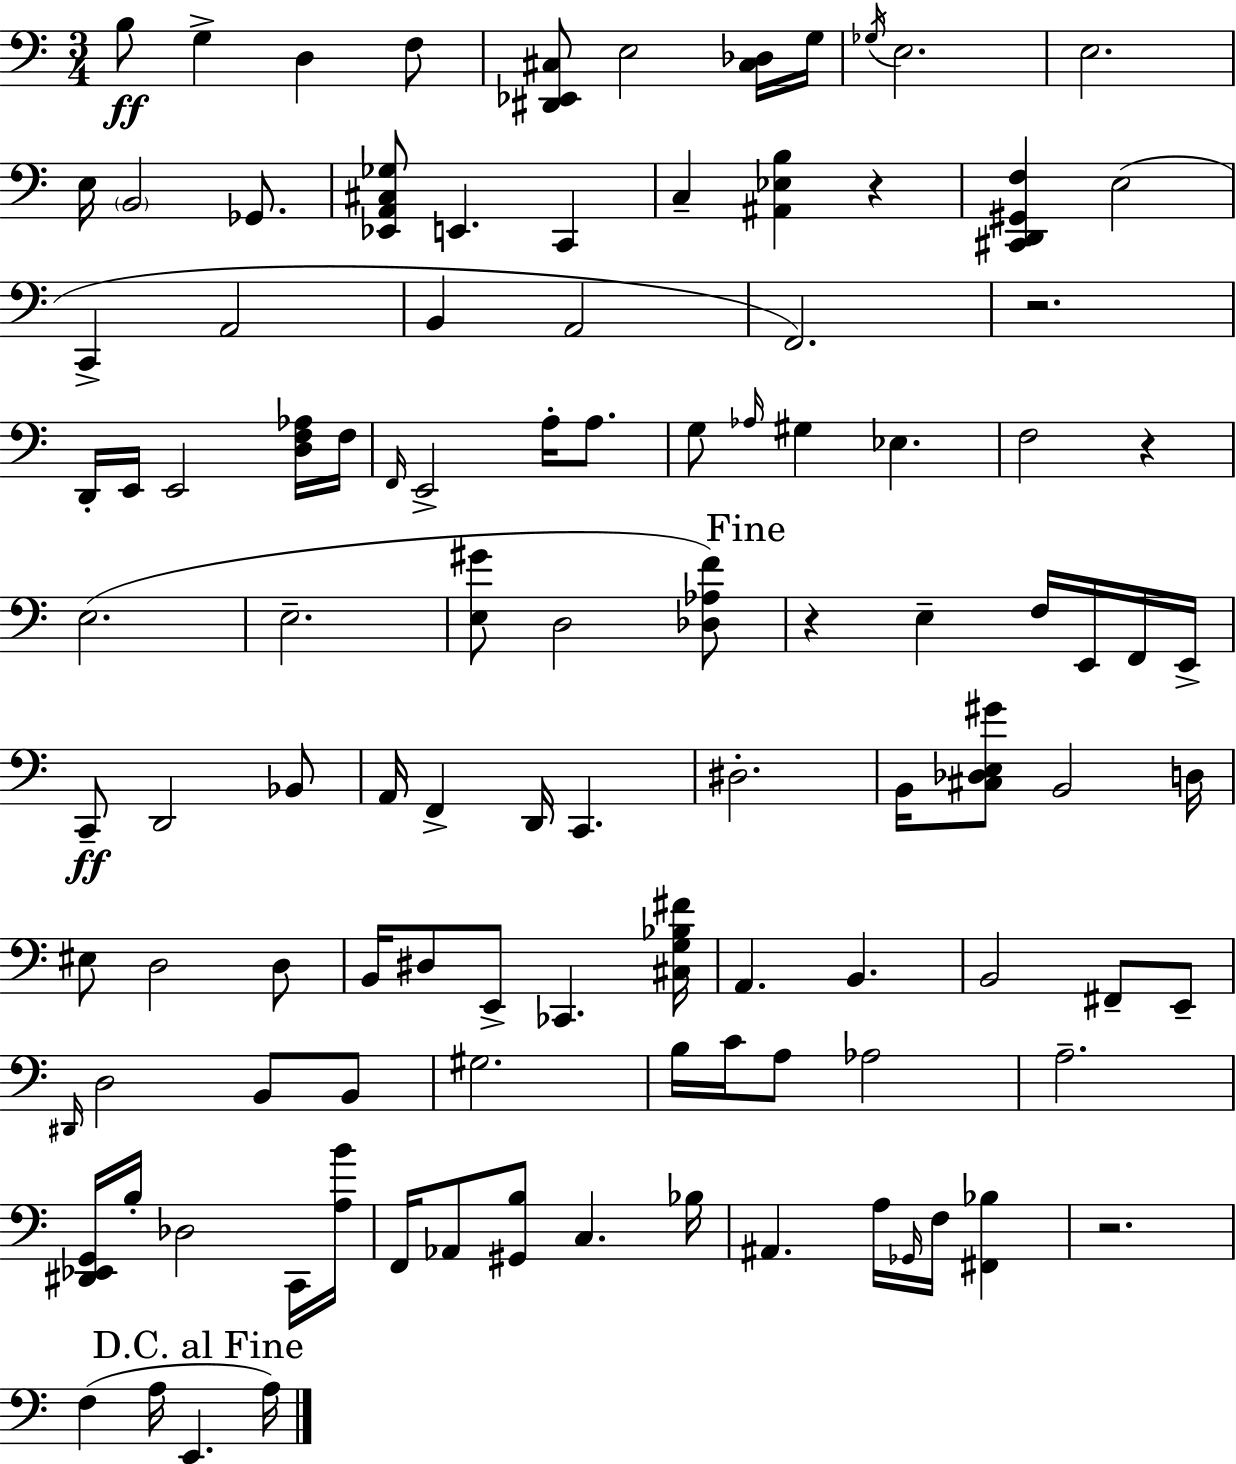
B3/e G3/q D3/q F3/e [D#2,Eb2,C#3]/e E3/h [C#3,Db3]/s G3/s {Gb3/s} E3/h. E3/h. E3/s B2/h Gb2/e. [Eb2,A2,C#3,Gb3]/e E2/q. C2/q C3/q [A#2,Eb3,B3]/q R/q [C#2,D2,G#2,F3]/q E3/h C2/q A2/h B2/q A2/h F2/h. R/h. D2/s E2/s E2/h [D3,F3,Ab3]/s F3/s {F2/s} E2/h A3/s A3/e. G3/e {Ab3/s} G#3/q Eb3/q. F3/h R/q E3/h. E3/h. [E3,G#4]/e D3/h [Db3,Ab3,F4]/e R/q E3/q F3/s E2/s F2/s E2/s C2/e D2/h Bb2/e A2/s F2/q D2/s C2/q. D#3/h. B2/s [C#3,Db3,E3,G#4]/e B2/h D3/s E#3/e D3/h D3/e B2/s D#3/e E2/e Cb2/q. [C#3,G3,Bb3,F#4]/s A2/q. B2/q. B2/h F#2/e E2/e {D#2/s} D3/h B2/e B2/e G#3/h. B3/s C4/s A3/e Ab3/h A3/h. [D#2,Eb2,G2]/s B3/s Db3/h C2/s [A3,B4]/s F2/s Ab2/e [G#2,B3]/e C3/q. Bb3/s A#2/q. A3/s {Gb2/s} F3/s [F#2,Bb3]/q R/h. F3/q A3/s E2/q. A3/s